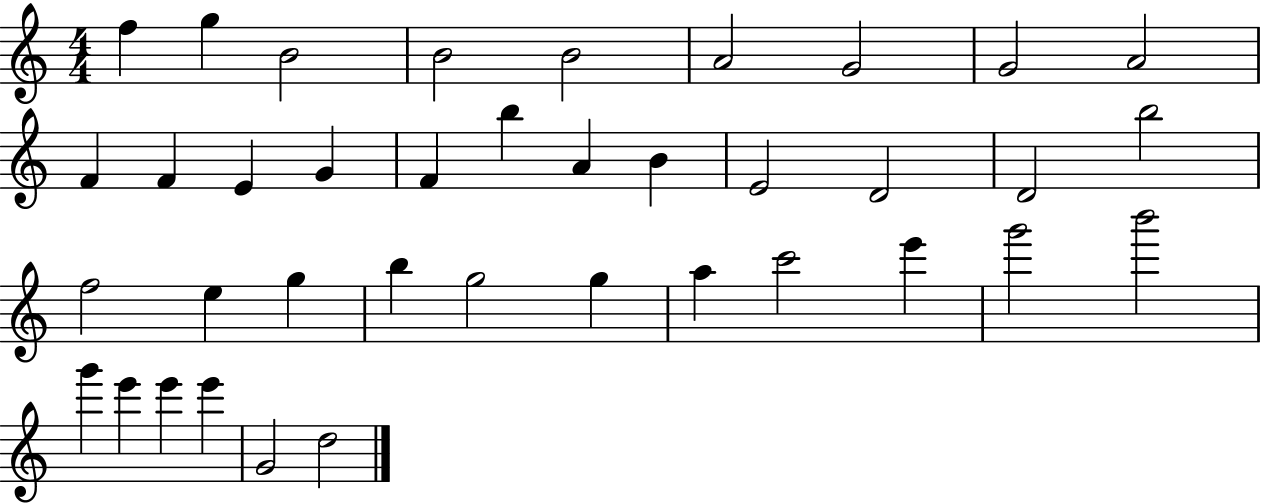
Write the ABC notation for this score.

X:1
T:
M:4/4
L:1/8
K:C
f2 g2 B4 | B4 B4 | A4 G4 | G4 A4 |
F2 F2 E2 G2 | F2 b2 A2 B2 | E4 D4 | D4 b4 |
f4 e2 g2 | b2 g4 g2 | a2 c'4 e'2 | g'4 b'4 |
g'2 e'2 e'2 e'2 | G4 d4 |]